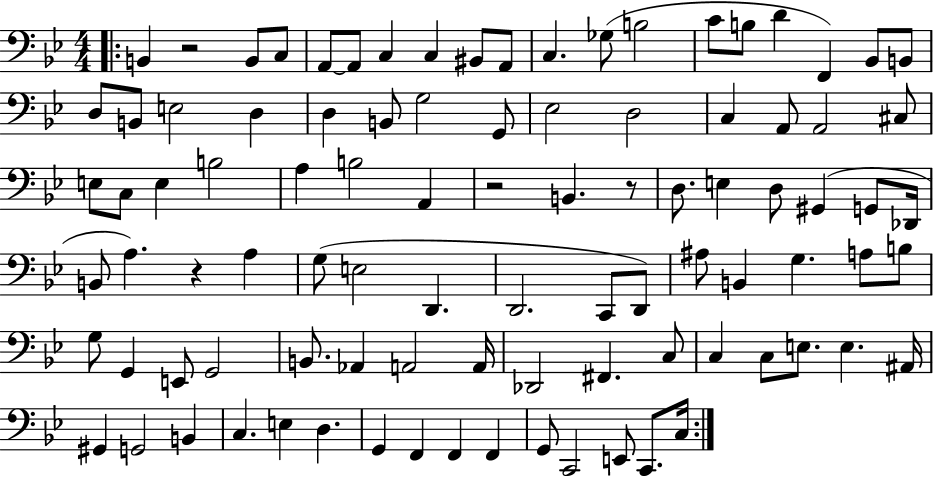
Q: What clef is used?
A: bass